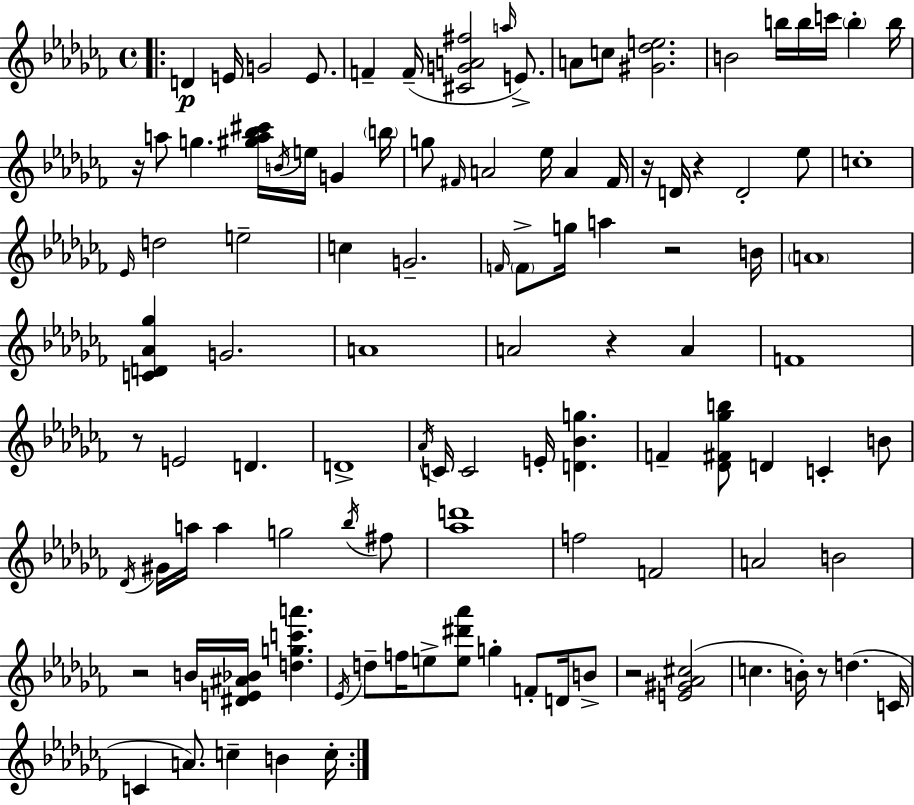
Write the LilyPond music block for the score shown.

{
  \clef treble
  \time 4/4
  \defaultTimeSignature
  \key aes \minor
  \repeat volta 2 { \bar ".|:" d'4\p e'16 g'2 e'8. | f'4-- f'16--( <cis' g' a' fis''>2 \grace { a''16 }) e'8.-> | a'8 c''8 <gis' des'' e''>2. | b'2 b''16 b''16 c'''16 \parenthesize b''4-. b''16 | \break r16 a''8 g''4. <gis'' a'' bes'' cis'''>16 \acciaccatura { b'16 } e''16 g'4 \parenthesize b''16 | g''8 \grace { fis'16 } a'2 ees''16 a'4 fis'16 | r16 d'16 r4 d'2-. ees''8 | c''1-. | \break \grace { ees'16 } d''2 e''2-- | c''4 g'2.-- | \grace { f'16 } \parenthesize f'8-> g''16 a''4 r2 b'16 | \parenthesize a'1 | \break <c' d' aes' ges''>4 g'2. | a'1 | a'2 r4 a'4 | f'1 | \break r8 e'2 d'4. | d'1-> | \acciaccatura { aes'16 } c'16 c'2 e'16-. <d' bes' g''>4. | f'4-- <des' fis' ges'' b''>8 d'4 c'4-. b'8 | \break \acciaccatura { des'16 } gis'16 a''16 a''4 g''2 \acciaccatura { bes''16 } fis''8 | <aes'' d'''>1 | f''2 f'2 | a'2 b'2 | \break r2 b'16 <dis' e' ais' bes'>16 <d'' g'' c''' a'''>4. | \acciaccatura { ees'16 } d''8-- f''16 e''8-> <e'' dis''' aes'''>8 g''4-. f'8-. d'16 b'8-> | r2 <e' gis' aes' cis''>2( | c''4. b'16-.) r8 d''4.( c'16 | \break c'4 a'8.) c''4-- b'4 c''16-. | }
}